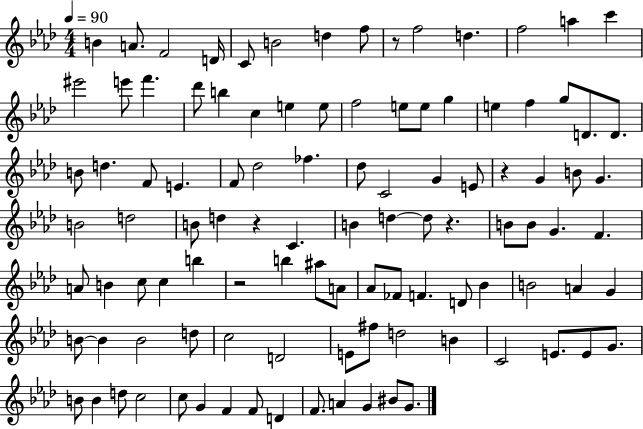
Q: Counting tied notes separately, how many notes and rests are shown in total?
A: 105